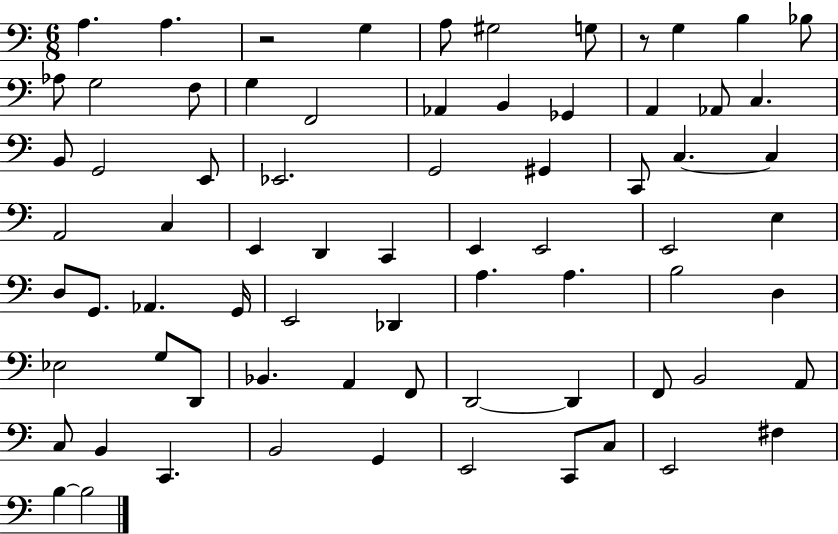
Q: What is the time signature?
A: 6/8